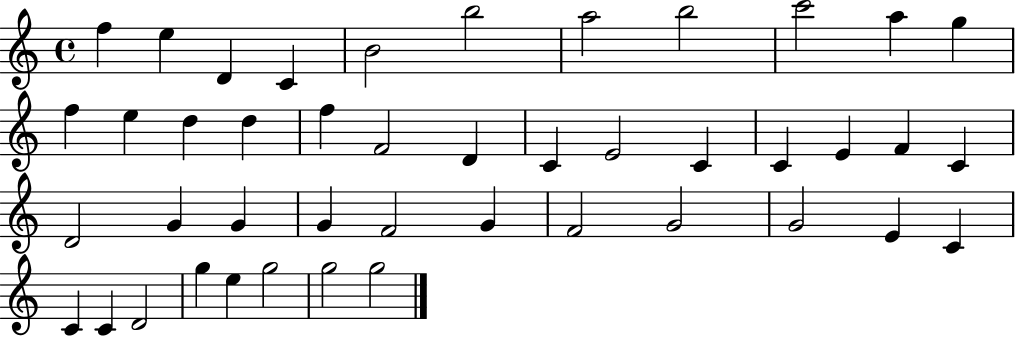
X:1
T:
M:C
L:1/8
K:C
f2 e2 D2 C2 | B4 b4 | a4 b4 | c'4 a2 g2 |
f2 e2 d2 d2 | f2 F4 D2 | C2 E4 C2 | C2 E2 F2 C2 |
D4 G2 G2 | G2 F4 G2 | F4 G4 | G4 E2 C2 |
C2 C2 D4 | g2 e2 g4 | g4 g4 |]